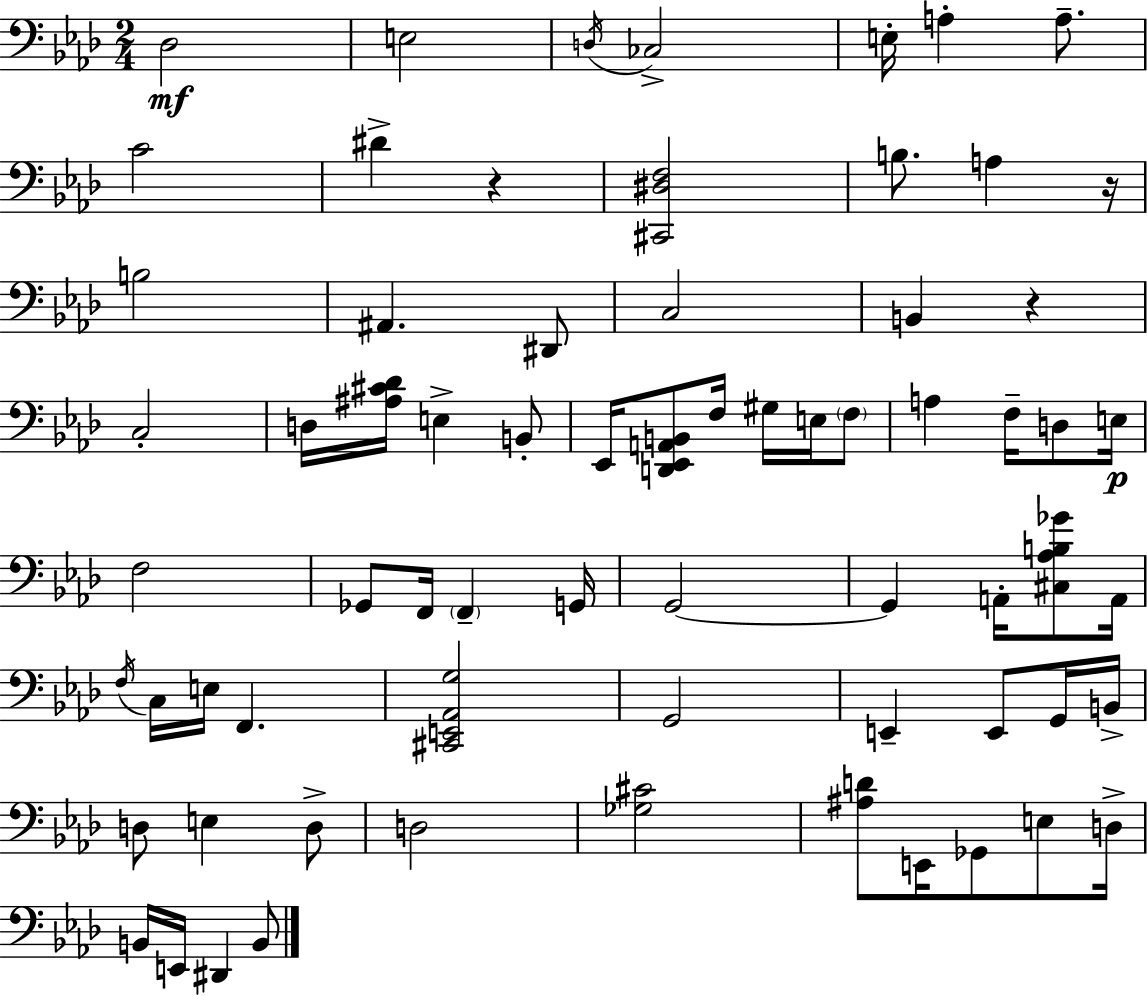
X:1
T:
M:2/4
L:1/8
K:Fm clef=bass
!mf!D,4 | =E,4 | {/=D,/2} !accent!_C,4 | .=E,/2 .=A,2 !tenuto!=A,3/2 |
C4 | !accent!^D2 z2 | [^C,,^D,F,]4 | =B,3/2 =A,2 z/2 |
=B,4 | ^A,,3 ^D,, | C,4 | =B,,2 z2 |
.C,4 | =D,/2 [^A,^C_D]/2 !accent!=E,2 .=B,, | E,,/2 [=D,,E,,=A,,=B,,] F,/2 ^G,/2 =E,/2 F, | =A,2 !tenuto!F,/2 =D, !p!=E,/2 |
F,4 | _G,, F,,/2 !tenuto!F,,2 =G,,/2 | G,,4- | G,,2 .=A,,/2 [^C,_A,=B,_G] =A,,/2 |
{/F,/2} C,/2 =E,/2 F,,3 | [^C,,=E,,A,,G,]4 | G,,4 | !tenuto!=E,,2 =E,, G,,/2 !accent!=B,,/2 |
=D, =E,2 !accent!=D, | =D,4 | [_G,^C]4 | [^A,=D] =E,,/2 _G,, =E, !accent!=D,/2 |
=B,,/2 =E,,/2 ^D,,2 =B,, |]